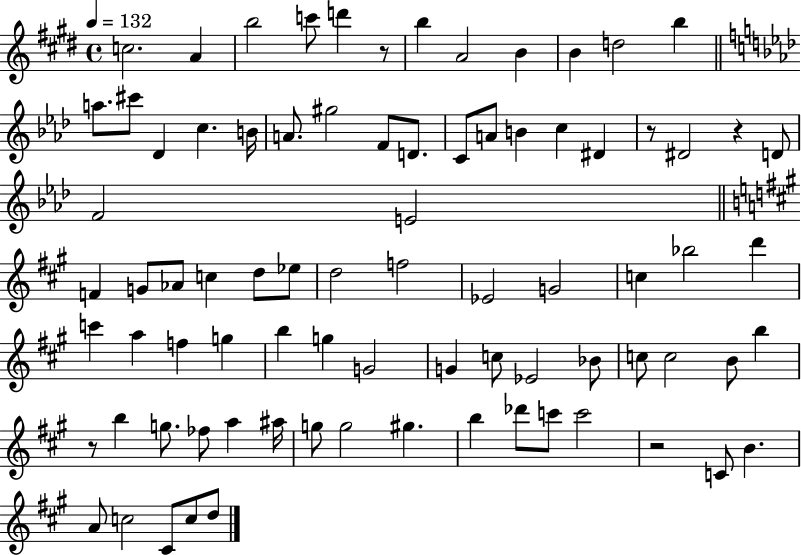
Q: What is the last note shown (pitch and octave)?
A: D5